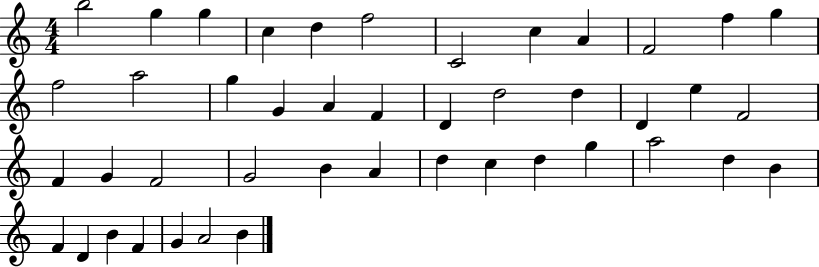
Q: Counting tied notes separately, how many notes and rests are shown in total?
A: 44